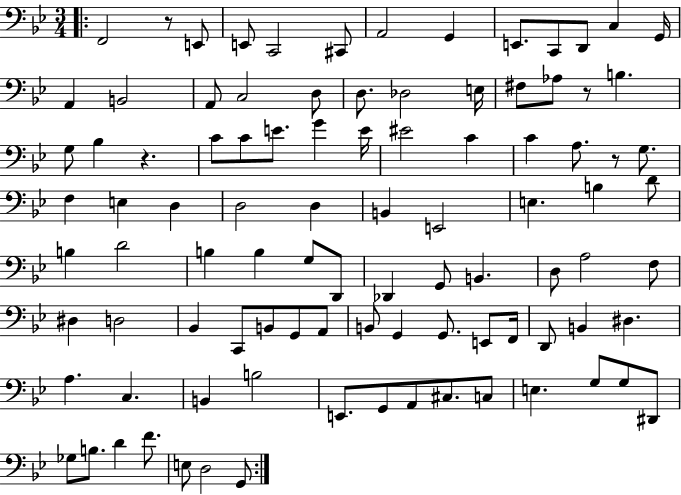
X:1
T:
M:3/4
L:1/8
K:Bb clef=bass
|: F,,4 z =E,, | =E,, C,,4 ^C,, | A,,4 G,,2 | =E,,3/2 C,, D,, C,2 G,,/2 |
A,,2 =B,,4 | A,, C,4 D, | D,3/2 _D,4 =E,/2 | ^F, _A, z =B,3 |
G, B,2 z3 | C C =E3/2 G2 =E/2 | ^E4 C2 | C2 A,3/2 z G,3/2 |
F,2 =E,2 D,2 | D,4 D,2 | =B,,2 =E,,4 | =E,3 =B,2 D |
=B,2 D4 | =B,2 =B,2 G, D,, | _D,,2 G,, =B,,3 | D, A,4 F, |
^D,2 =D,4 | B,,2 C,, =B,, G,, A,, | =B,, G,,2 G,,3/2 =E,, F,,/2 | D,, =B,,2 ^D,3 |
A,3 C,3 | =B,,2 =B,4 | =E,,3/2 G,, A,, ^C,3/2 =C, | =E,3 G, G, ^D,, |
_G, =B,3/2 D2 F3/2 | =E, D,4 G,, :|